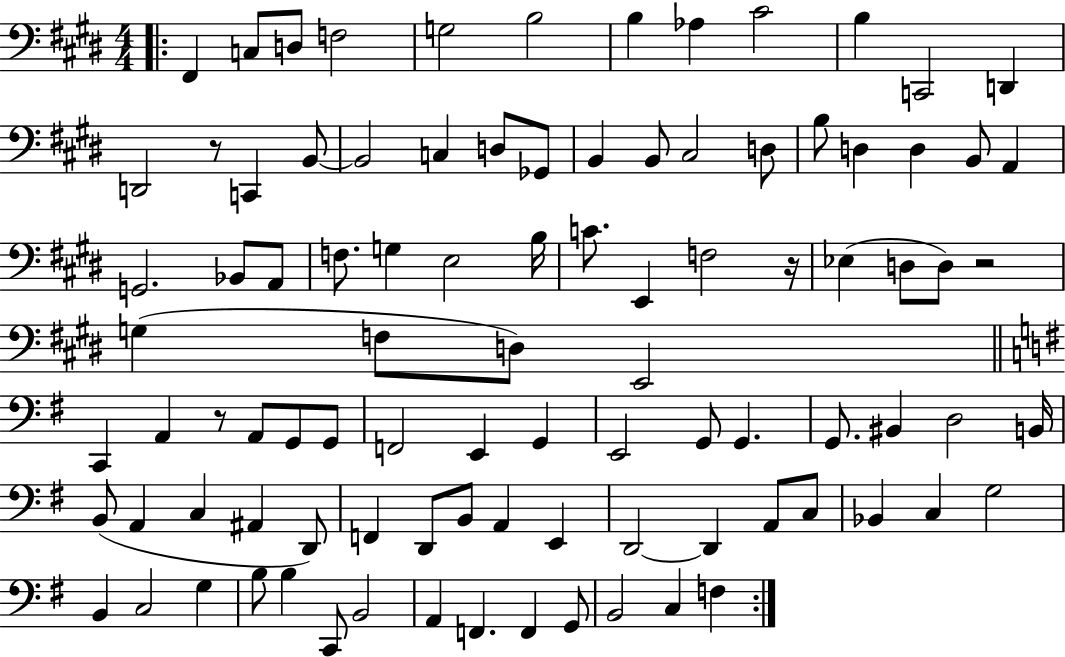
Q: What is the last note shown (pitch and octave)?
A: F3